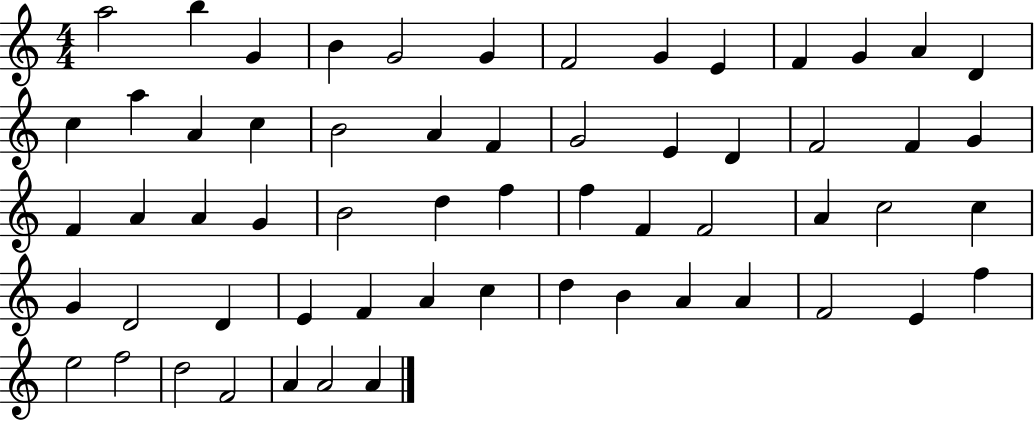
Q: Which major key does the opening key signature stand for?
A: C major